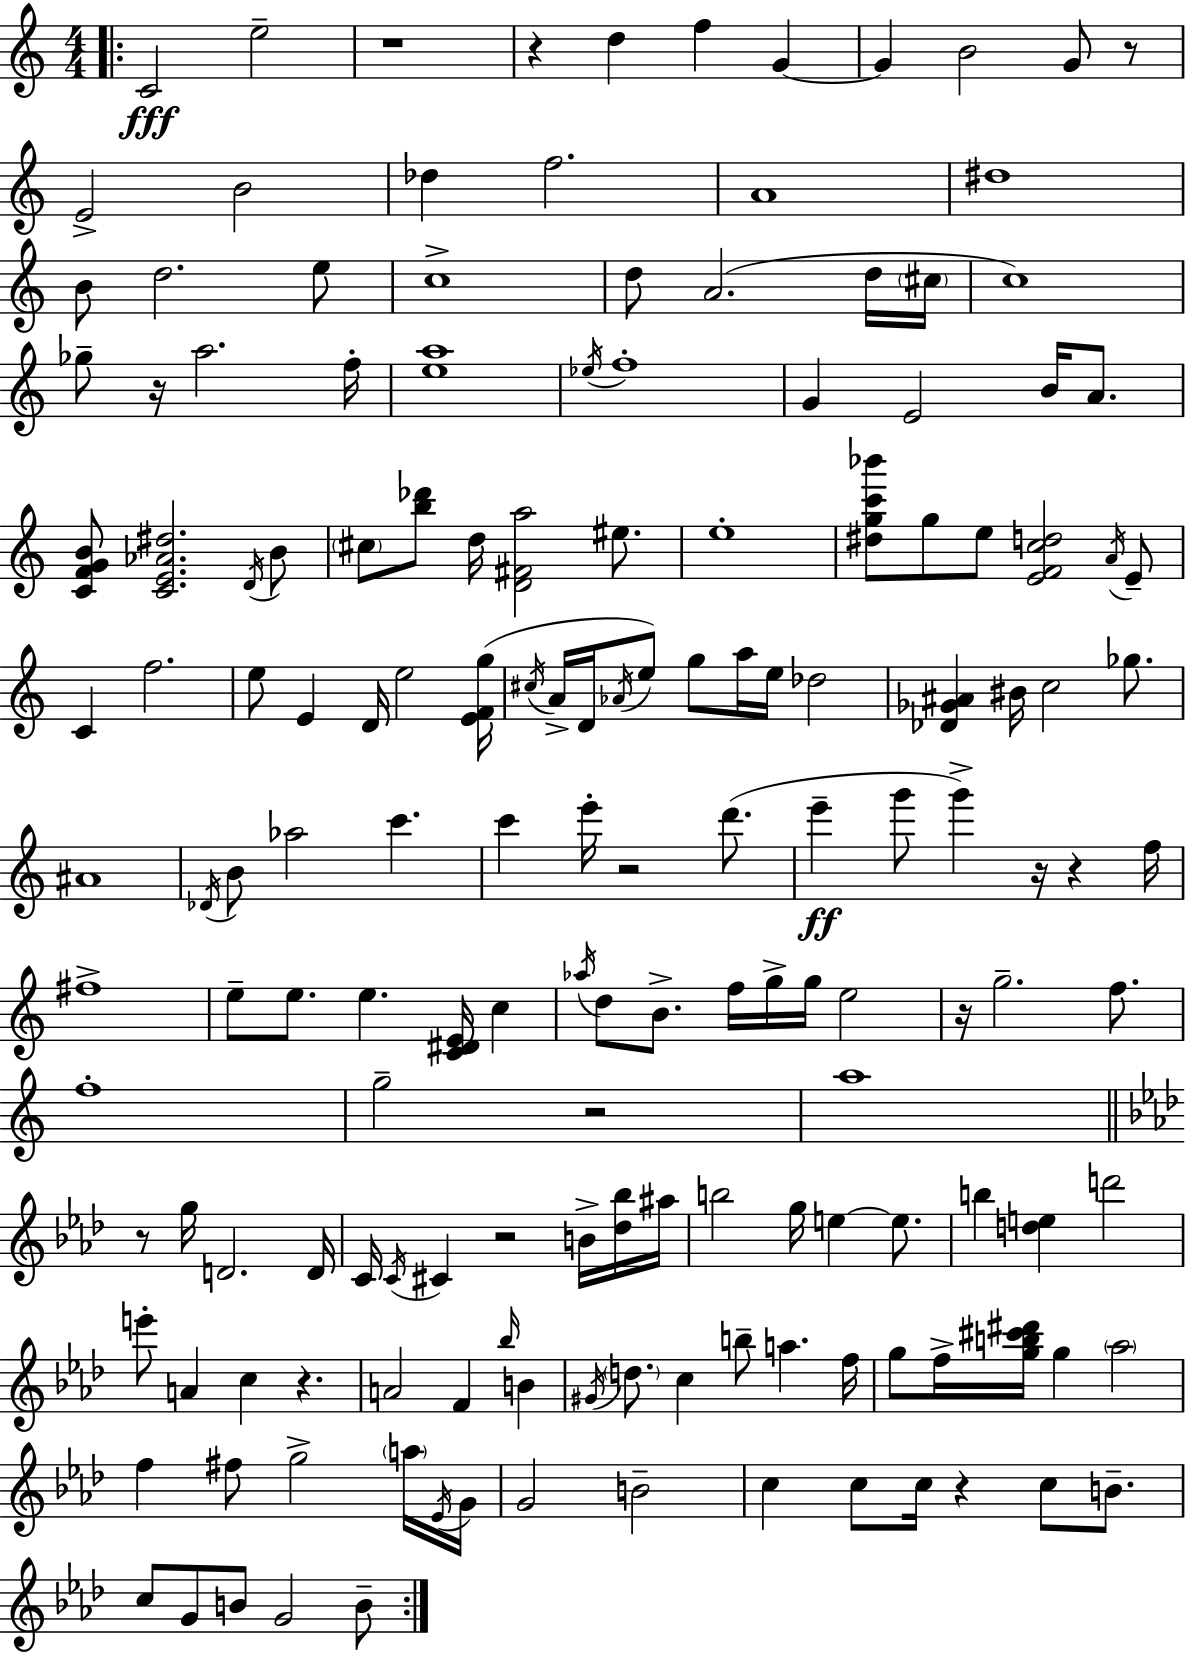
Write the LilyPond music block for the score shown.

{
  \clef treble
  \numericTimeSignature
  \time 4/4
  \key a \minor
  \repeat volta 2 { \bar ".|:" c'2\fff e''2-- | r1 | r4 d''4 f''4 g'4~ | g'4 b'2 g'8 r8 | \break e'2-> b'2 | des''4 f''2. | a'1 | dis''1 | \break b'8 d''2. e''8 | c''1-> | d''8 a'2.( d''16 \parenthesize cis''16 | c''1) | \break ges''8-- r16 a''2. f''16-. | <e'' a''>1 | \acciaccatura { ees''16 } f''1-. | g'4 e'2 b'16 a'8. | \break <c' f' g' b'>8 <c' e' aes' dis''>2. \acciaccatura { d'16 } b'8 | \parenthesize cis''8 <b'' des'''>8 d''16 <d' fis' a''>2 eis''8. | e''1-. | <dis'' g'' c''' bes'''>8 g''8 e''8 <e' f' c'' d''>2 \acciaccatura { a'16 } e'8-- | \break c'4 f''2. | e''8 e'4 d'16 e''2 <e' f' g''>16( | \acciaccatura { cis''16 } a'16-> d'16 \acciaccatura { aes'16 } e''8) g''8 a''16 e''16 des''2 | <des' ges' ais'>4 bis'16 c''2 ges''8. | \break ais'1 | \acciaccatura { des'16 } b'8 aes''2 c'''4. | c'''4 e'''16-. r2 d'''8.( | e'''4--\ff g'''8 g'''4->) r16 r4 f''16 | \break fis''1-> | e''8-- e''8. e''4. <c' dis' e'>16 c''4 | \acciaccatura { aes''16 } d''8 b'8.-> f''16 g''16-> g''16 e''2 | r16 g''2.-- f''8. | \break f''1-. | g''2-- r2 | a''1 | \bar "||" \break \key aes \major r8 g''16 d'2. d'16 | c'16 \acciaccatura { c'16 } cis'4 r2 b'16-> <des'' bes''>16 ais''16 | b''2 g''16 e''4~ e''8. | b''4 <d'' e''>4 d'''2 | \break e'''8-. a'4 c''4 r4. | a'2 f'4 \grace { bes''16 } b'4 | \acciaccatura { gis'16 } \parenthesize d''8. c''4 b''8-- a''4. f''16 | g''8 f''16-> <g'' b'' cis''' dis'''>16 g''4 \parenthesize aes''2 | \break f''4 fis''8 g''2-> \parenthesize a''16 \acciaccatura { ees'16 } g'16 | g'2 b'2-- | c''4 c''8 c''16 r4 c''8 b'8.-- | c''8 g'8 b'8 g'2 b'8-- | \break }
}